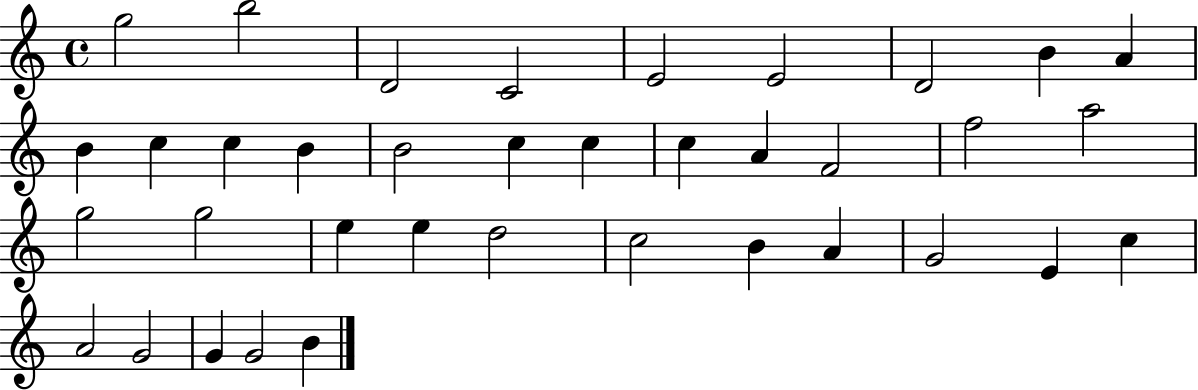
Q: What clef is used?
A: treble